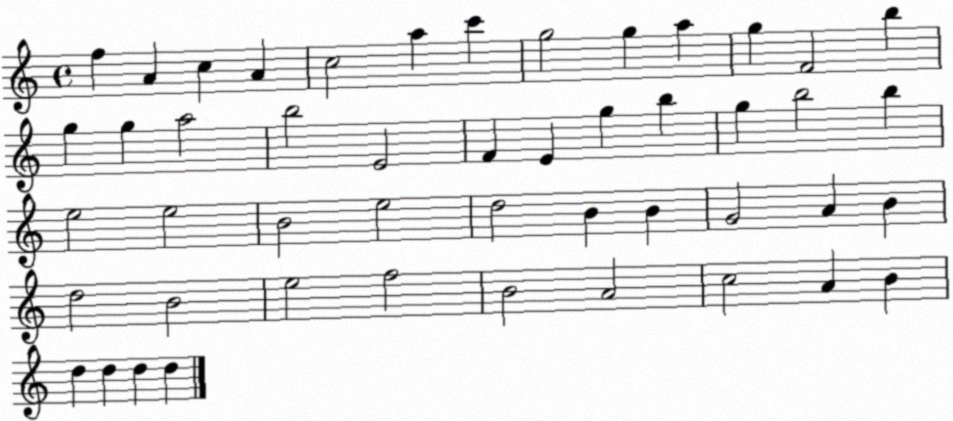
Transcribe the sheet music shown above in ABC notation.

X:1
T:
M:C
L:1/8
K:C
f2 A2 c2 A2 | c4 a2 c'2 | g4 g2 a2 | g2 F4 b2 |
g2 g2 a4 | b4 E4 | F2 E2 g2 b2 | g2 b4 b2 |
e4 e4 | B4 e4 | d4 B2 B2 | G4 A2 B2 |
d4 B4 | e4 f4 | B4 A4 | c4 A2 B2 |
d2 d2 d2 d2 |]